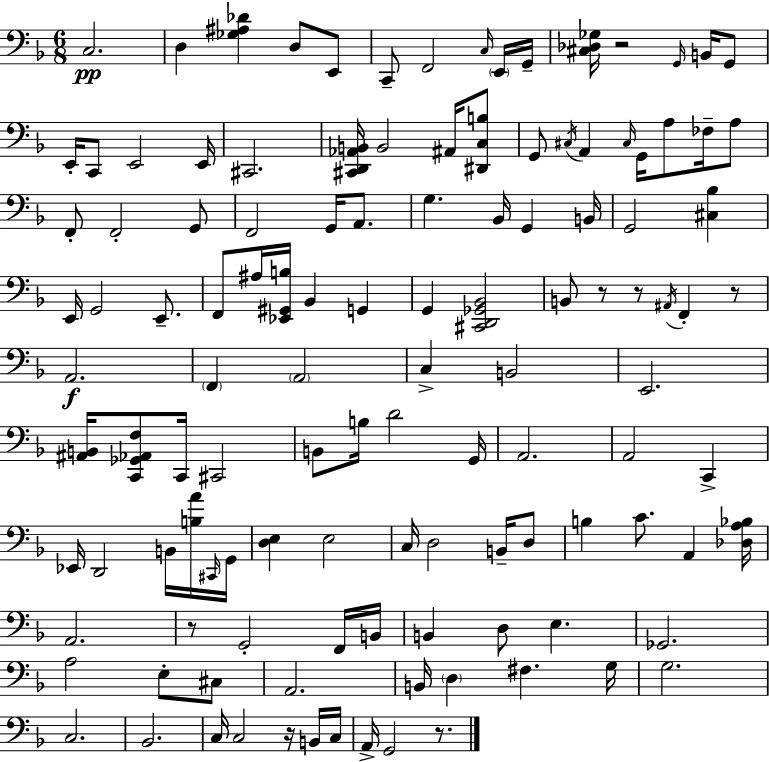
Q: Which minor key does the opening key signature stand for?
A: D minor